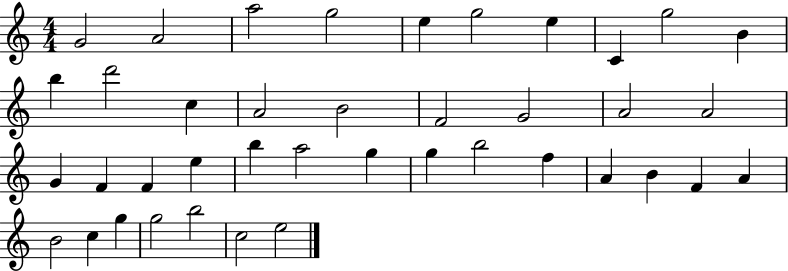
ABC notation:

X:1
T:
M:4/4
L:1/8
K:C
G4 A4 | a4 g4 | e2 g4 e2 | C2 g4 B2 |
b2 d'4 c2 | A4 B4 | F4 G4 | A4 A4 |
G2 F2 F2 e2 | b2 a4 g2 | g2 b4 f2 | A2 B2 F2 A2 |
B4 c2 g2 | g4 b4 | c4 e4 |]